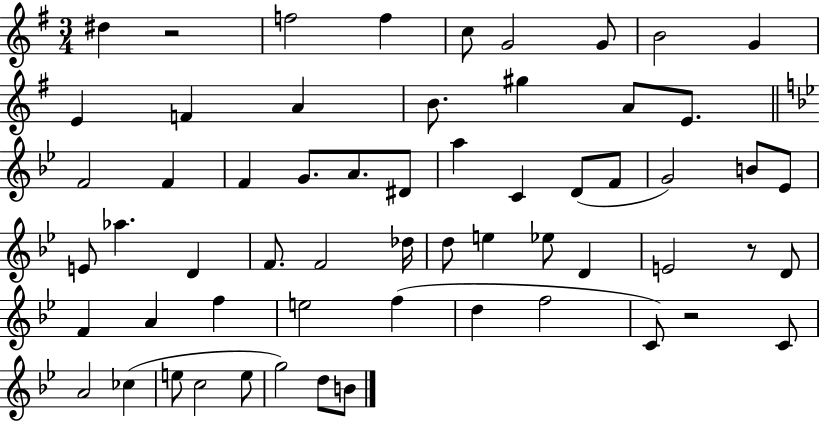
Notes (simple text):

D#5/q R/h F5/h F5/q C5/e G4/h G4/e B4/h G4/q E4/q F4/q A4/q B4/e. G#5/q A4/e E4/e. F4/h F4/q F4/q G4/e. A4/e. D#4/e A5/q C4/q D4/e F4/e G4/h B4/e Eb4/e E4/e Ab5/q. D4/q F4/e. F4/h Db5/s D5/e E5/q Eb5/e D4/q E4/h R/e D4/e F4/q A4/q F5/q E5/h F5/q D5/q F5/h C4/e R/h C4/e A4/h Cb5/q E5/e C5/h E5/e G5/h D5/e B4/e